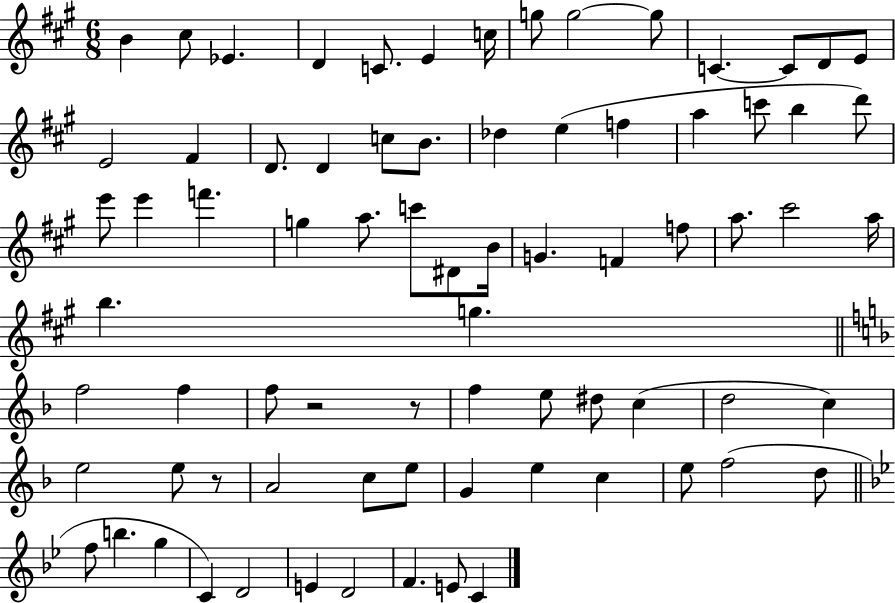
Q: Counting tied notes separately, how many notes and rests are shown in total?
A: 76